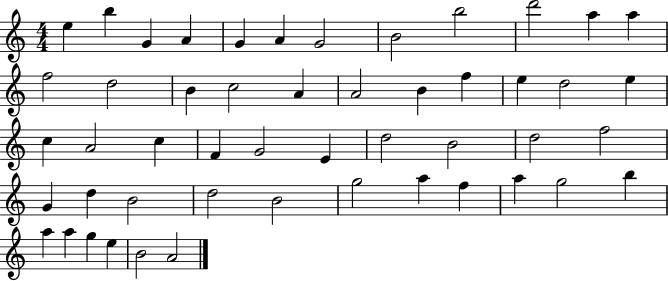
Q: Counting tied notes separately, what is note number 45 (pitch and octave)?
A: A5